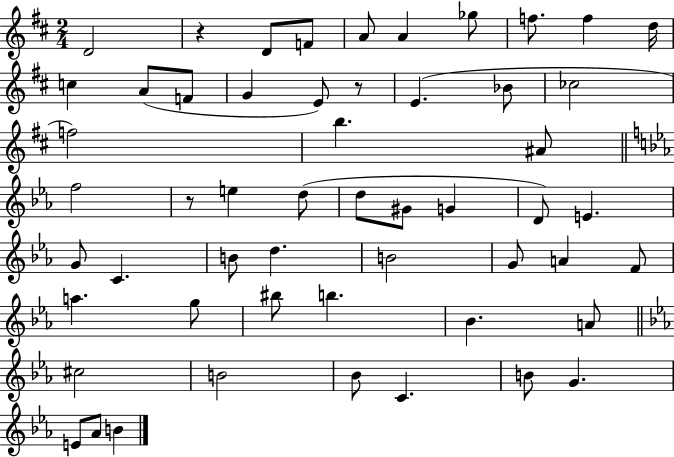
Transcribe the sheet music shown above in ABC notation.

X:1
T:
M:2/4
L:1/8
K:D
D4 | z2 D =F | A A2 _g | =f3/2 =f2 d/2 |
=c2 (A =F | G2 E) z | (E3 _B | _c4 |
=f4) | b3 ^A ||
K:Eb
f4 | z =e2 (d | d ^G =G2 | D) =E3 |
G C3 | =B d3 | =B4 | G =A2 F |
=a3 g | ^b =b3 | B3 =A ||
K:Eb
^c4 | =B4 | B C3 | =B G3 |
=E A =B2 |]